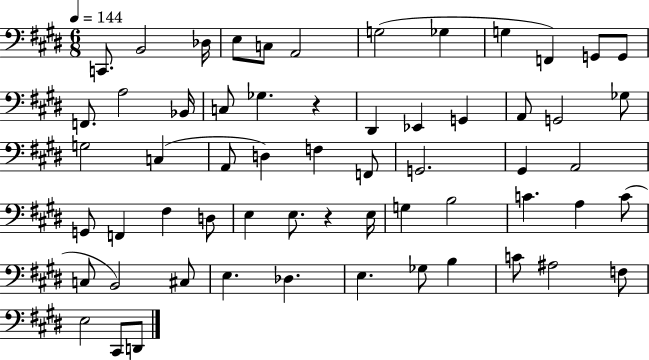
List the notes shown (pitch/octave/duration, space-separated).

C2/e. B2/h Db3/s E3/e C3/e A2/h G3/h Gb3/q G3/q F2/q G2/e G2/e F2/e. A3/h Bb2/s C3/e Gb3/q. R/q D#2/q Eb2/q G2/q A2/e G2/h Gb3/e G3/h C3/q A2/e D3/q F3/q F2/e G2/h. G#2/q A2/h G2/e F2/q F#3/q D3/e E3/q E3/e. R/q E3/s G3/q B3/h C4/q. A3/q C4/e C3/e B2/h C#3/e E3/q. Db3/q. E3/q. Gb3/e B3/q C4/e A#3/h F3/e E3/h C#2/e D2/e